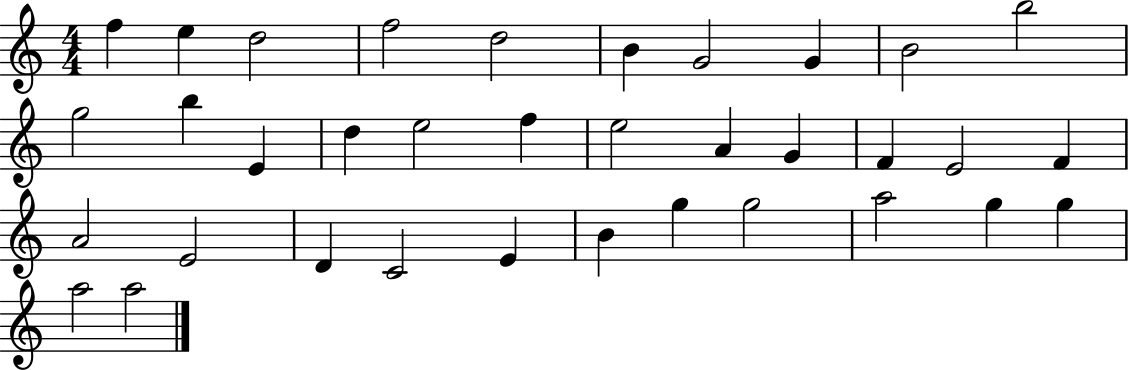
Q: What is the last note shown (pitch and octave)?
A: A5